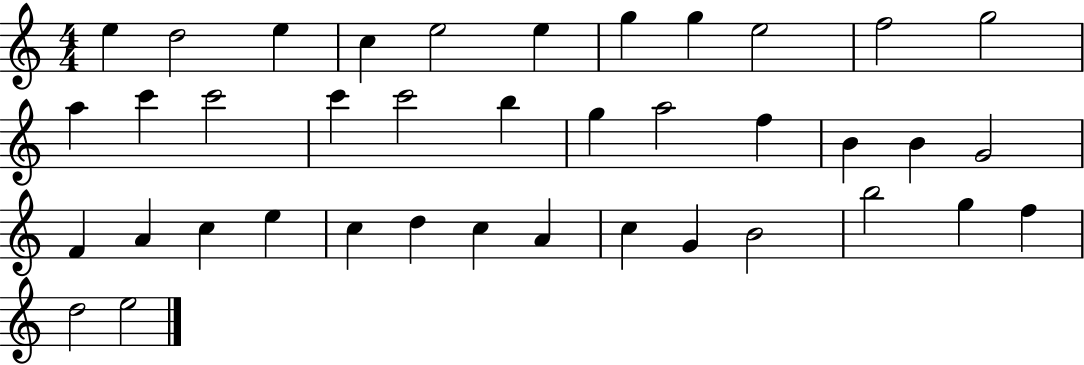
{
  \clef treble
  \numericTimeSignature
  \time 4/4
  \key c \major
  e''4 d''2 e''4 | c''4 e''2 e''4 | g''4 g''4 e''2 | f''2 g''2 | \break a''4 c'''4 c'''2 | c'''4 c'''2 b''4 | g''4 a''2 f''4 | b'4 b'4 g'2 | \break f'4 a'4 c''4 e''4 | c''4 d''4 c''4 a'4 | c''4 g'4 b'2 | b''2 g''4 f''4 | \break d''2 e''2 | \bar "|."
}